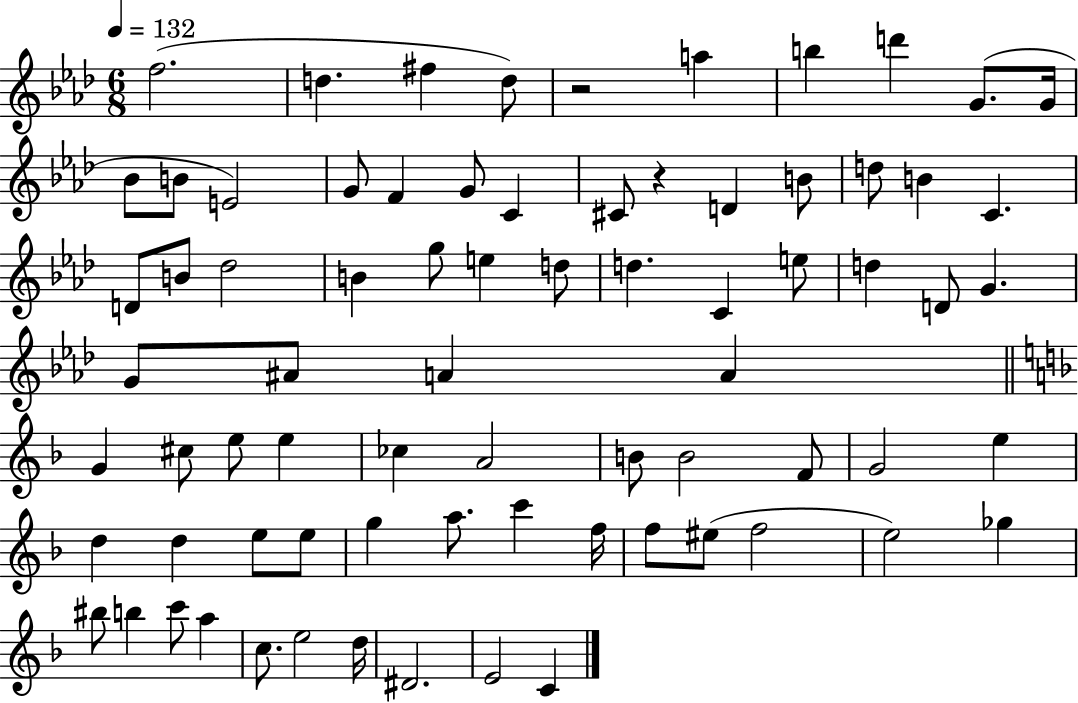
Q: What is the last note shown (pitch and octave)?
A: C4